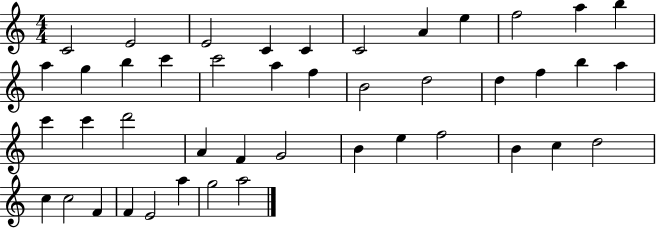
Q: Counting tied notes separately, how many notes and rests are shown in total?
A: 44